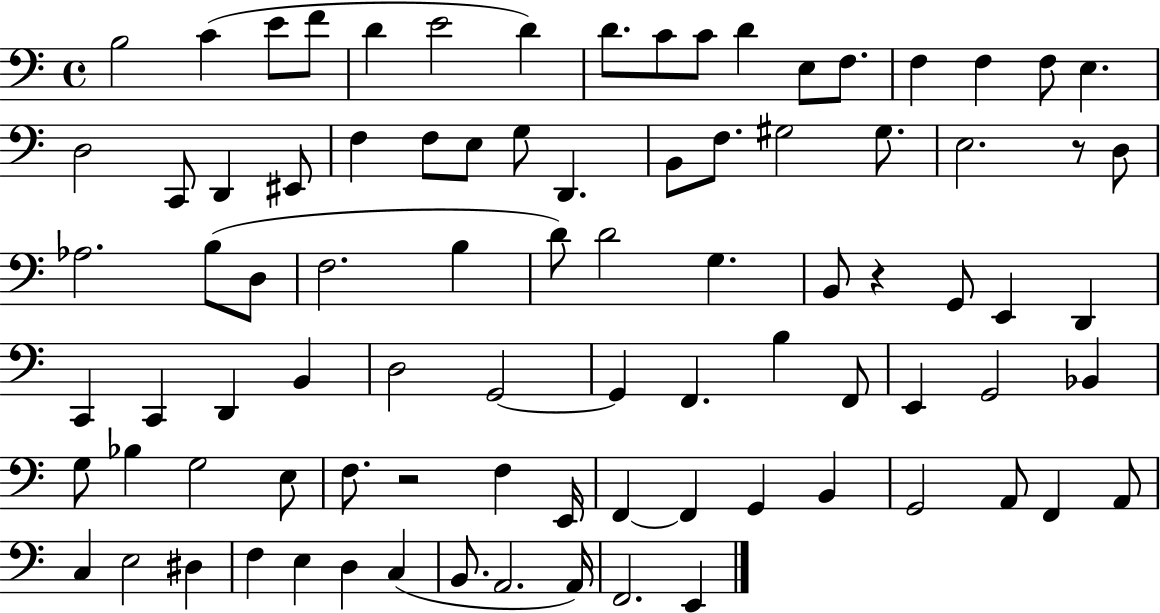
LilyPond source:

{
  \clef bass
  \time 4/4
  \defaultTimeSignature
  \key c \major
  b2 c'4( e'8 f'8 | d'4 e'2 d'4) | d'8. c'8 c'8 d'4 e8 f8. | f4 f4 f8 e4. | \break d2 c,8 d,4 eis,8 | f4 f8 e8 g8 d,4. | b,8 f8. gis2 gis8. | e2. r8 d8 | \break aes2. b8( d8 | f2. b4 | d'8) d'2 g4. | b,8 r4 g,8 e,4 d,4 | \break c,4 c,4 d,4 b,4 | d2 g,2~ | g,4 f,4. b4 f,8 | e,4 g,2 bes,4 | \break g8 bes4 g2 e8 | f8. r2 f4 e,16 | f,4~ f,4 g,4 b,4 | g,2 a,8 f,4 a,8 | \break c4 e2 dis4 | f4 e4 d4 c4( | b,8. a,2. a,16) | f,2. e,4 | \break \bar "|."
}